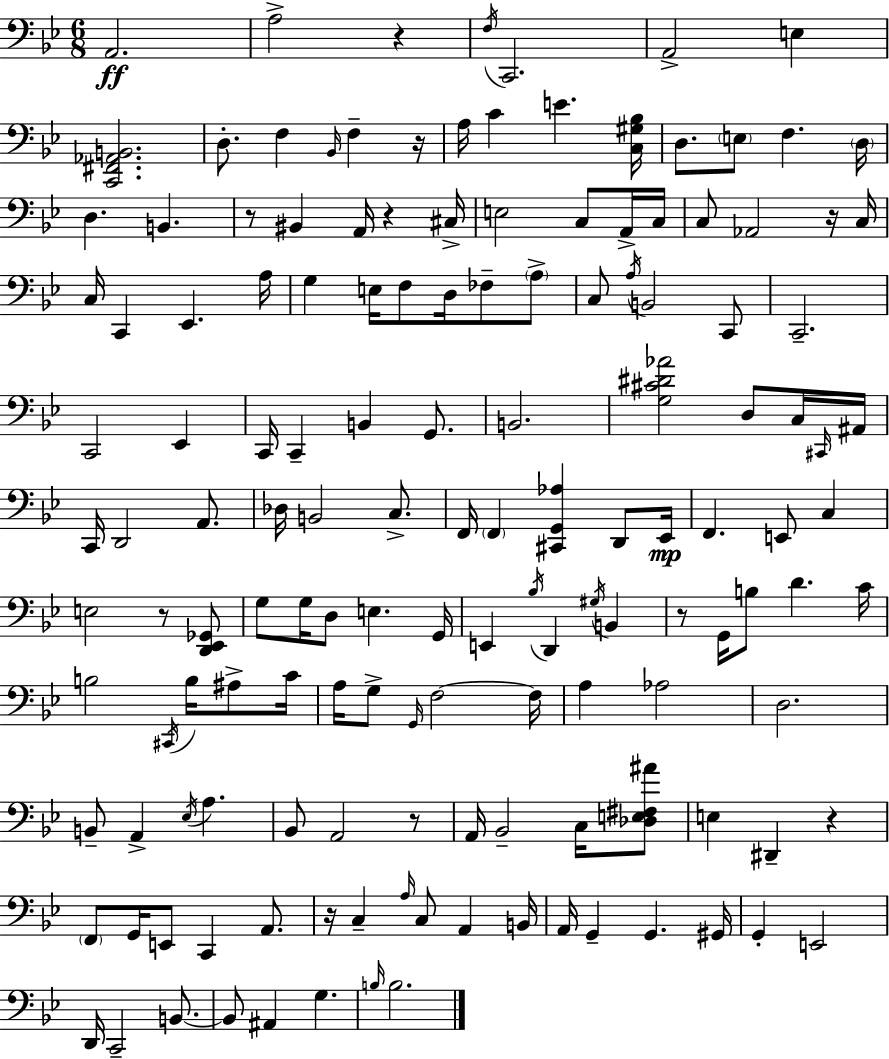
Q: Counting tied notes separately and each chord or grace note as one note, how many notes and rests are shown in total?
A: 147